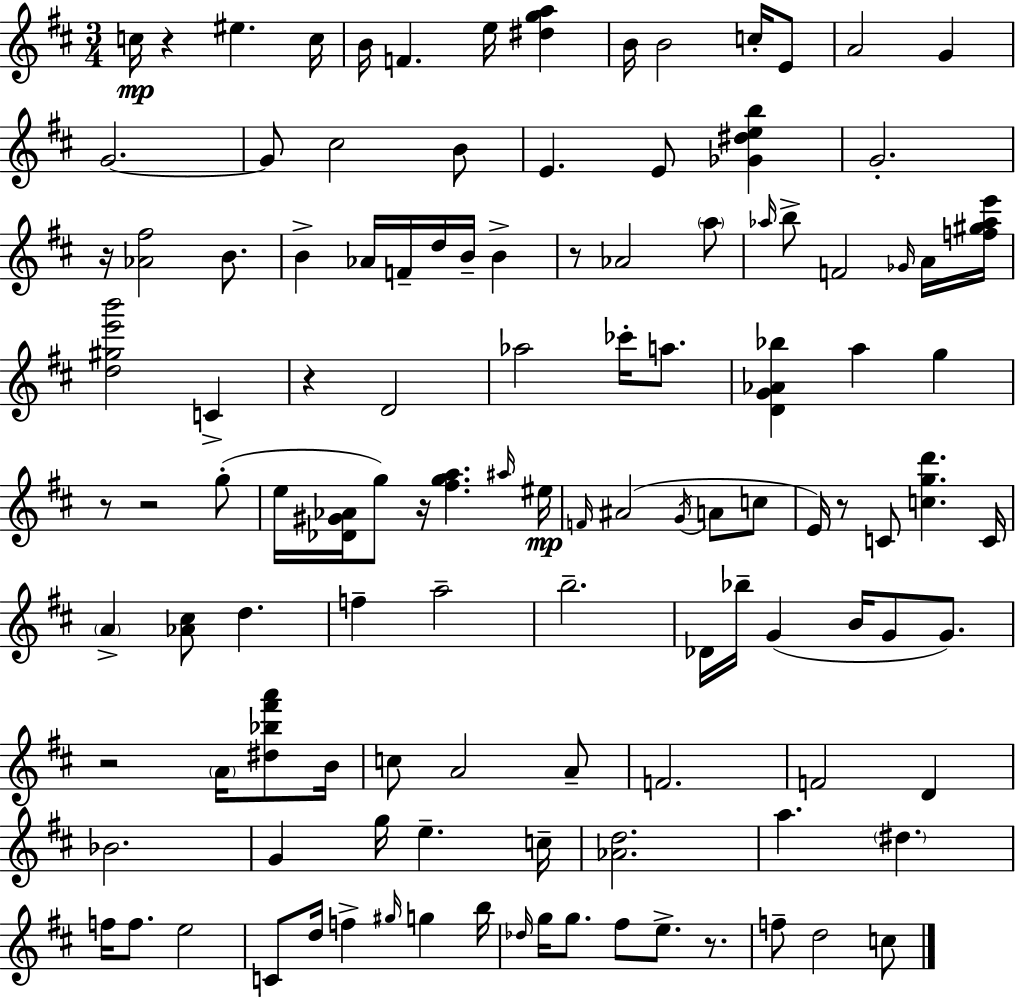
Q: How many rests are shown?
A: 10